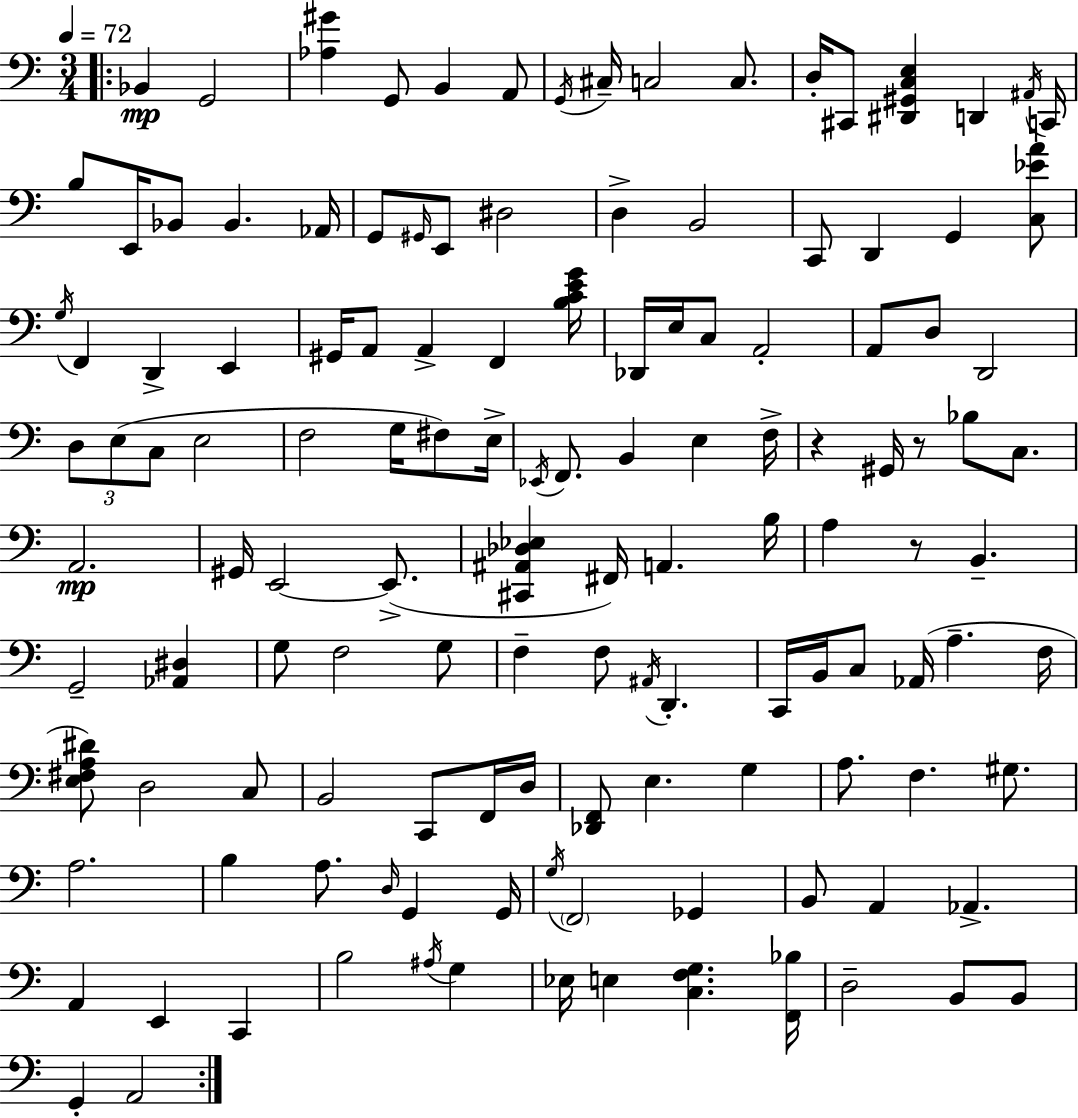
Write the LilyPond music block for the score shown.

{
  \clef bass
  \numericTimeSignature
  \time 3/4
  \key a \minor
  \tempo 4 = 72
  \repeat volta 2 { \bar ".|:" bes,4\mp g,2 | <aes gis'>4 g,8 b,4 a,8 | \acciaccatura { g,16 } cis16-- c2 c8. | d16-. cis,8 <dis, gis, c e>4 d,4 \acciaccatura { ais,16 } c,16 | \break b8 e,16 bes,8 bes,4. aes,16 | g,8 \grace { gis,16 } e,8 dis2 | d4-> b,2 | c,8 d,4 g,4 <c ees' a'>8 | \break \acciaccatura { g16 } f,4 d,4-> e,4 | gis,16 a,8 a,4-> f,4 <b c' e' g'>16 | des,16 e16 c8 a,2-. | a,8 d8 d,2 | \break \tuplet 3/2 { d8 e8( c8 } e2 | f2 g16 fis8) e16-> | \acciaccatura { ees,16 } f,8. b,4 e4 f16-> | r4 gis,16 r8 bes8 c8. | \break a,2.\mp | gis,16 e,2~ e,8.->( | <cis, ais, des ees>4 fis,16) a,4. b16 | a4 r8 b,4.-- | \break g,2-- <aes, dis>4 | g8 f2 g8 | f4-- f8 \acciaccatura { ais,16 } d,4.-. | c,16 b,16 c8 aes,16( a4.-- f16 | \break <e fis a dis'>8) d2 c8 | b,2 c,8 f,16 d16 | <des, f,>8 e4. g4 | a8. f4. gis8. | \break a2. | b4 a8. \grace { d16 } g,4 g,16 | \acciaccatura { g16 } \parenthesize f,2 ges,4 | b,8 a,4 aes,4.-> | \break a,4 e,4 c,4 | b2 \acciaccatura { ais16 } g4 | ees16 e4 <c f g>4. <f, bes>16 | d2-- b,8 b,8 | \break g,4-. a,2 | }
}